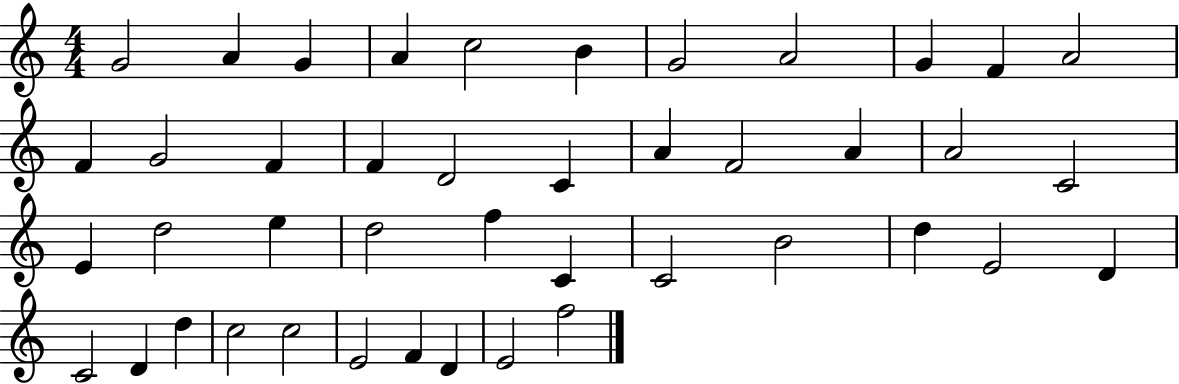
G4/h A4/q G4/q A4/q C5/h B4/q G4/h A4/h G4/q F4/q A4/h F4/q G4/h F4/q F4/q D4/h C4/q A4/q F4/h A4/q A4/h C4/h E4/q D5/h E5/q D5/h F5/q C4/q C4/h B4/h D5/q E4/h D4/q C4/h D4/q D5/q C5/h C5/h E4/h F4/q D4/q E4/h F5/h